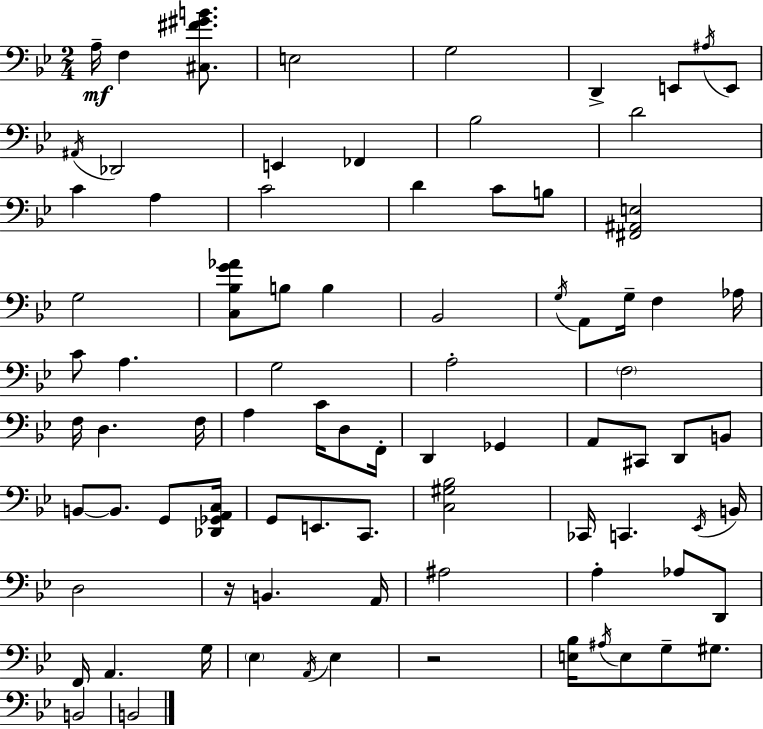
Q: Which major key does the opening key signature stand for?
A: Bb major